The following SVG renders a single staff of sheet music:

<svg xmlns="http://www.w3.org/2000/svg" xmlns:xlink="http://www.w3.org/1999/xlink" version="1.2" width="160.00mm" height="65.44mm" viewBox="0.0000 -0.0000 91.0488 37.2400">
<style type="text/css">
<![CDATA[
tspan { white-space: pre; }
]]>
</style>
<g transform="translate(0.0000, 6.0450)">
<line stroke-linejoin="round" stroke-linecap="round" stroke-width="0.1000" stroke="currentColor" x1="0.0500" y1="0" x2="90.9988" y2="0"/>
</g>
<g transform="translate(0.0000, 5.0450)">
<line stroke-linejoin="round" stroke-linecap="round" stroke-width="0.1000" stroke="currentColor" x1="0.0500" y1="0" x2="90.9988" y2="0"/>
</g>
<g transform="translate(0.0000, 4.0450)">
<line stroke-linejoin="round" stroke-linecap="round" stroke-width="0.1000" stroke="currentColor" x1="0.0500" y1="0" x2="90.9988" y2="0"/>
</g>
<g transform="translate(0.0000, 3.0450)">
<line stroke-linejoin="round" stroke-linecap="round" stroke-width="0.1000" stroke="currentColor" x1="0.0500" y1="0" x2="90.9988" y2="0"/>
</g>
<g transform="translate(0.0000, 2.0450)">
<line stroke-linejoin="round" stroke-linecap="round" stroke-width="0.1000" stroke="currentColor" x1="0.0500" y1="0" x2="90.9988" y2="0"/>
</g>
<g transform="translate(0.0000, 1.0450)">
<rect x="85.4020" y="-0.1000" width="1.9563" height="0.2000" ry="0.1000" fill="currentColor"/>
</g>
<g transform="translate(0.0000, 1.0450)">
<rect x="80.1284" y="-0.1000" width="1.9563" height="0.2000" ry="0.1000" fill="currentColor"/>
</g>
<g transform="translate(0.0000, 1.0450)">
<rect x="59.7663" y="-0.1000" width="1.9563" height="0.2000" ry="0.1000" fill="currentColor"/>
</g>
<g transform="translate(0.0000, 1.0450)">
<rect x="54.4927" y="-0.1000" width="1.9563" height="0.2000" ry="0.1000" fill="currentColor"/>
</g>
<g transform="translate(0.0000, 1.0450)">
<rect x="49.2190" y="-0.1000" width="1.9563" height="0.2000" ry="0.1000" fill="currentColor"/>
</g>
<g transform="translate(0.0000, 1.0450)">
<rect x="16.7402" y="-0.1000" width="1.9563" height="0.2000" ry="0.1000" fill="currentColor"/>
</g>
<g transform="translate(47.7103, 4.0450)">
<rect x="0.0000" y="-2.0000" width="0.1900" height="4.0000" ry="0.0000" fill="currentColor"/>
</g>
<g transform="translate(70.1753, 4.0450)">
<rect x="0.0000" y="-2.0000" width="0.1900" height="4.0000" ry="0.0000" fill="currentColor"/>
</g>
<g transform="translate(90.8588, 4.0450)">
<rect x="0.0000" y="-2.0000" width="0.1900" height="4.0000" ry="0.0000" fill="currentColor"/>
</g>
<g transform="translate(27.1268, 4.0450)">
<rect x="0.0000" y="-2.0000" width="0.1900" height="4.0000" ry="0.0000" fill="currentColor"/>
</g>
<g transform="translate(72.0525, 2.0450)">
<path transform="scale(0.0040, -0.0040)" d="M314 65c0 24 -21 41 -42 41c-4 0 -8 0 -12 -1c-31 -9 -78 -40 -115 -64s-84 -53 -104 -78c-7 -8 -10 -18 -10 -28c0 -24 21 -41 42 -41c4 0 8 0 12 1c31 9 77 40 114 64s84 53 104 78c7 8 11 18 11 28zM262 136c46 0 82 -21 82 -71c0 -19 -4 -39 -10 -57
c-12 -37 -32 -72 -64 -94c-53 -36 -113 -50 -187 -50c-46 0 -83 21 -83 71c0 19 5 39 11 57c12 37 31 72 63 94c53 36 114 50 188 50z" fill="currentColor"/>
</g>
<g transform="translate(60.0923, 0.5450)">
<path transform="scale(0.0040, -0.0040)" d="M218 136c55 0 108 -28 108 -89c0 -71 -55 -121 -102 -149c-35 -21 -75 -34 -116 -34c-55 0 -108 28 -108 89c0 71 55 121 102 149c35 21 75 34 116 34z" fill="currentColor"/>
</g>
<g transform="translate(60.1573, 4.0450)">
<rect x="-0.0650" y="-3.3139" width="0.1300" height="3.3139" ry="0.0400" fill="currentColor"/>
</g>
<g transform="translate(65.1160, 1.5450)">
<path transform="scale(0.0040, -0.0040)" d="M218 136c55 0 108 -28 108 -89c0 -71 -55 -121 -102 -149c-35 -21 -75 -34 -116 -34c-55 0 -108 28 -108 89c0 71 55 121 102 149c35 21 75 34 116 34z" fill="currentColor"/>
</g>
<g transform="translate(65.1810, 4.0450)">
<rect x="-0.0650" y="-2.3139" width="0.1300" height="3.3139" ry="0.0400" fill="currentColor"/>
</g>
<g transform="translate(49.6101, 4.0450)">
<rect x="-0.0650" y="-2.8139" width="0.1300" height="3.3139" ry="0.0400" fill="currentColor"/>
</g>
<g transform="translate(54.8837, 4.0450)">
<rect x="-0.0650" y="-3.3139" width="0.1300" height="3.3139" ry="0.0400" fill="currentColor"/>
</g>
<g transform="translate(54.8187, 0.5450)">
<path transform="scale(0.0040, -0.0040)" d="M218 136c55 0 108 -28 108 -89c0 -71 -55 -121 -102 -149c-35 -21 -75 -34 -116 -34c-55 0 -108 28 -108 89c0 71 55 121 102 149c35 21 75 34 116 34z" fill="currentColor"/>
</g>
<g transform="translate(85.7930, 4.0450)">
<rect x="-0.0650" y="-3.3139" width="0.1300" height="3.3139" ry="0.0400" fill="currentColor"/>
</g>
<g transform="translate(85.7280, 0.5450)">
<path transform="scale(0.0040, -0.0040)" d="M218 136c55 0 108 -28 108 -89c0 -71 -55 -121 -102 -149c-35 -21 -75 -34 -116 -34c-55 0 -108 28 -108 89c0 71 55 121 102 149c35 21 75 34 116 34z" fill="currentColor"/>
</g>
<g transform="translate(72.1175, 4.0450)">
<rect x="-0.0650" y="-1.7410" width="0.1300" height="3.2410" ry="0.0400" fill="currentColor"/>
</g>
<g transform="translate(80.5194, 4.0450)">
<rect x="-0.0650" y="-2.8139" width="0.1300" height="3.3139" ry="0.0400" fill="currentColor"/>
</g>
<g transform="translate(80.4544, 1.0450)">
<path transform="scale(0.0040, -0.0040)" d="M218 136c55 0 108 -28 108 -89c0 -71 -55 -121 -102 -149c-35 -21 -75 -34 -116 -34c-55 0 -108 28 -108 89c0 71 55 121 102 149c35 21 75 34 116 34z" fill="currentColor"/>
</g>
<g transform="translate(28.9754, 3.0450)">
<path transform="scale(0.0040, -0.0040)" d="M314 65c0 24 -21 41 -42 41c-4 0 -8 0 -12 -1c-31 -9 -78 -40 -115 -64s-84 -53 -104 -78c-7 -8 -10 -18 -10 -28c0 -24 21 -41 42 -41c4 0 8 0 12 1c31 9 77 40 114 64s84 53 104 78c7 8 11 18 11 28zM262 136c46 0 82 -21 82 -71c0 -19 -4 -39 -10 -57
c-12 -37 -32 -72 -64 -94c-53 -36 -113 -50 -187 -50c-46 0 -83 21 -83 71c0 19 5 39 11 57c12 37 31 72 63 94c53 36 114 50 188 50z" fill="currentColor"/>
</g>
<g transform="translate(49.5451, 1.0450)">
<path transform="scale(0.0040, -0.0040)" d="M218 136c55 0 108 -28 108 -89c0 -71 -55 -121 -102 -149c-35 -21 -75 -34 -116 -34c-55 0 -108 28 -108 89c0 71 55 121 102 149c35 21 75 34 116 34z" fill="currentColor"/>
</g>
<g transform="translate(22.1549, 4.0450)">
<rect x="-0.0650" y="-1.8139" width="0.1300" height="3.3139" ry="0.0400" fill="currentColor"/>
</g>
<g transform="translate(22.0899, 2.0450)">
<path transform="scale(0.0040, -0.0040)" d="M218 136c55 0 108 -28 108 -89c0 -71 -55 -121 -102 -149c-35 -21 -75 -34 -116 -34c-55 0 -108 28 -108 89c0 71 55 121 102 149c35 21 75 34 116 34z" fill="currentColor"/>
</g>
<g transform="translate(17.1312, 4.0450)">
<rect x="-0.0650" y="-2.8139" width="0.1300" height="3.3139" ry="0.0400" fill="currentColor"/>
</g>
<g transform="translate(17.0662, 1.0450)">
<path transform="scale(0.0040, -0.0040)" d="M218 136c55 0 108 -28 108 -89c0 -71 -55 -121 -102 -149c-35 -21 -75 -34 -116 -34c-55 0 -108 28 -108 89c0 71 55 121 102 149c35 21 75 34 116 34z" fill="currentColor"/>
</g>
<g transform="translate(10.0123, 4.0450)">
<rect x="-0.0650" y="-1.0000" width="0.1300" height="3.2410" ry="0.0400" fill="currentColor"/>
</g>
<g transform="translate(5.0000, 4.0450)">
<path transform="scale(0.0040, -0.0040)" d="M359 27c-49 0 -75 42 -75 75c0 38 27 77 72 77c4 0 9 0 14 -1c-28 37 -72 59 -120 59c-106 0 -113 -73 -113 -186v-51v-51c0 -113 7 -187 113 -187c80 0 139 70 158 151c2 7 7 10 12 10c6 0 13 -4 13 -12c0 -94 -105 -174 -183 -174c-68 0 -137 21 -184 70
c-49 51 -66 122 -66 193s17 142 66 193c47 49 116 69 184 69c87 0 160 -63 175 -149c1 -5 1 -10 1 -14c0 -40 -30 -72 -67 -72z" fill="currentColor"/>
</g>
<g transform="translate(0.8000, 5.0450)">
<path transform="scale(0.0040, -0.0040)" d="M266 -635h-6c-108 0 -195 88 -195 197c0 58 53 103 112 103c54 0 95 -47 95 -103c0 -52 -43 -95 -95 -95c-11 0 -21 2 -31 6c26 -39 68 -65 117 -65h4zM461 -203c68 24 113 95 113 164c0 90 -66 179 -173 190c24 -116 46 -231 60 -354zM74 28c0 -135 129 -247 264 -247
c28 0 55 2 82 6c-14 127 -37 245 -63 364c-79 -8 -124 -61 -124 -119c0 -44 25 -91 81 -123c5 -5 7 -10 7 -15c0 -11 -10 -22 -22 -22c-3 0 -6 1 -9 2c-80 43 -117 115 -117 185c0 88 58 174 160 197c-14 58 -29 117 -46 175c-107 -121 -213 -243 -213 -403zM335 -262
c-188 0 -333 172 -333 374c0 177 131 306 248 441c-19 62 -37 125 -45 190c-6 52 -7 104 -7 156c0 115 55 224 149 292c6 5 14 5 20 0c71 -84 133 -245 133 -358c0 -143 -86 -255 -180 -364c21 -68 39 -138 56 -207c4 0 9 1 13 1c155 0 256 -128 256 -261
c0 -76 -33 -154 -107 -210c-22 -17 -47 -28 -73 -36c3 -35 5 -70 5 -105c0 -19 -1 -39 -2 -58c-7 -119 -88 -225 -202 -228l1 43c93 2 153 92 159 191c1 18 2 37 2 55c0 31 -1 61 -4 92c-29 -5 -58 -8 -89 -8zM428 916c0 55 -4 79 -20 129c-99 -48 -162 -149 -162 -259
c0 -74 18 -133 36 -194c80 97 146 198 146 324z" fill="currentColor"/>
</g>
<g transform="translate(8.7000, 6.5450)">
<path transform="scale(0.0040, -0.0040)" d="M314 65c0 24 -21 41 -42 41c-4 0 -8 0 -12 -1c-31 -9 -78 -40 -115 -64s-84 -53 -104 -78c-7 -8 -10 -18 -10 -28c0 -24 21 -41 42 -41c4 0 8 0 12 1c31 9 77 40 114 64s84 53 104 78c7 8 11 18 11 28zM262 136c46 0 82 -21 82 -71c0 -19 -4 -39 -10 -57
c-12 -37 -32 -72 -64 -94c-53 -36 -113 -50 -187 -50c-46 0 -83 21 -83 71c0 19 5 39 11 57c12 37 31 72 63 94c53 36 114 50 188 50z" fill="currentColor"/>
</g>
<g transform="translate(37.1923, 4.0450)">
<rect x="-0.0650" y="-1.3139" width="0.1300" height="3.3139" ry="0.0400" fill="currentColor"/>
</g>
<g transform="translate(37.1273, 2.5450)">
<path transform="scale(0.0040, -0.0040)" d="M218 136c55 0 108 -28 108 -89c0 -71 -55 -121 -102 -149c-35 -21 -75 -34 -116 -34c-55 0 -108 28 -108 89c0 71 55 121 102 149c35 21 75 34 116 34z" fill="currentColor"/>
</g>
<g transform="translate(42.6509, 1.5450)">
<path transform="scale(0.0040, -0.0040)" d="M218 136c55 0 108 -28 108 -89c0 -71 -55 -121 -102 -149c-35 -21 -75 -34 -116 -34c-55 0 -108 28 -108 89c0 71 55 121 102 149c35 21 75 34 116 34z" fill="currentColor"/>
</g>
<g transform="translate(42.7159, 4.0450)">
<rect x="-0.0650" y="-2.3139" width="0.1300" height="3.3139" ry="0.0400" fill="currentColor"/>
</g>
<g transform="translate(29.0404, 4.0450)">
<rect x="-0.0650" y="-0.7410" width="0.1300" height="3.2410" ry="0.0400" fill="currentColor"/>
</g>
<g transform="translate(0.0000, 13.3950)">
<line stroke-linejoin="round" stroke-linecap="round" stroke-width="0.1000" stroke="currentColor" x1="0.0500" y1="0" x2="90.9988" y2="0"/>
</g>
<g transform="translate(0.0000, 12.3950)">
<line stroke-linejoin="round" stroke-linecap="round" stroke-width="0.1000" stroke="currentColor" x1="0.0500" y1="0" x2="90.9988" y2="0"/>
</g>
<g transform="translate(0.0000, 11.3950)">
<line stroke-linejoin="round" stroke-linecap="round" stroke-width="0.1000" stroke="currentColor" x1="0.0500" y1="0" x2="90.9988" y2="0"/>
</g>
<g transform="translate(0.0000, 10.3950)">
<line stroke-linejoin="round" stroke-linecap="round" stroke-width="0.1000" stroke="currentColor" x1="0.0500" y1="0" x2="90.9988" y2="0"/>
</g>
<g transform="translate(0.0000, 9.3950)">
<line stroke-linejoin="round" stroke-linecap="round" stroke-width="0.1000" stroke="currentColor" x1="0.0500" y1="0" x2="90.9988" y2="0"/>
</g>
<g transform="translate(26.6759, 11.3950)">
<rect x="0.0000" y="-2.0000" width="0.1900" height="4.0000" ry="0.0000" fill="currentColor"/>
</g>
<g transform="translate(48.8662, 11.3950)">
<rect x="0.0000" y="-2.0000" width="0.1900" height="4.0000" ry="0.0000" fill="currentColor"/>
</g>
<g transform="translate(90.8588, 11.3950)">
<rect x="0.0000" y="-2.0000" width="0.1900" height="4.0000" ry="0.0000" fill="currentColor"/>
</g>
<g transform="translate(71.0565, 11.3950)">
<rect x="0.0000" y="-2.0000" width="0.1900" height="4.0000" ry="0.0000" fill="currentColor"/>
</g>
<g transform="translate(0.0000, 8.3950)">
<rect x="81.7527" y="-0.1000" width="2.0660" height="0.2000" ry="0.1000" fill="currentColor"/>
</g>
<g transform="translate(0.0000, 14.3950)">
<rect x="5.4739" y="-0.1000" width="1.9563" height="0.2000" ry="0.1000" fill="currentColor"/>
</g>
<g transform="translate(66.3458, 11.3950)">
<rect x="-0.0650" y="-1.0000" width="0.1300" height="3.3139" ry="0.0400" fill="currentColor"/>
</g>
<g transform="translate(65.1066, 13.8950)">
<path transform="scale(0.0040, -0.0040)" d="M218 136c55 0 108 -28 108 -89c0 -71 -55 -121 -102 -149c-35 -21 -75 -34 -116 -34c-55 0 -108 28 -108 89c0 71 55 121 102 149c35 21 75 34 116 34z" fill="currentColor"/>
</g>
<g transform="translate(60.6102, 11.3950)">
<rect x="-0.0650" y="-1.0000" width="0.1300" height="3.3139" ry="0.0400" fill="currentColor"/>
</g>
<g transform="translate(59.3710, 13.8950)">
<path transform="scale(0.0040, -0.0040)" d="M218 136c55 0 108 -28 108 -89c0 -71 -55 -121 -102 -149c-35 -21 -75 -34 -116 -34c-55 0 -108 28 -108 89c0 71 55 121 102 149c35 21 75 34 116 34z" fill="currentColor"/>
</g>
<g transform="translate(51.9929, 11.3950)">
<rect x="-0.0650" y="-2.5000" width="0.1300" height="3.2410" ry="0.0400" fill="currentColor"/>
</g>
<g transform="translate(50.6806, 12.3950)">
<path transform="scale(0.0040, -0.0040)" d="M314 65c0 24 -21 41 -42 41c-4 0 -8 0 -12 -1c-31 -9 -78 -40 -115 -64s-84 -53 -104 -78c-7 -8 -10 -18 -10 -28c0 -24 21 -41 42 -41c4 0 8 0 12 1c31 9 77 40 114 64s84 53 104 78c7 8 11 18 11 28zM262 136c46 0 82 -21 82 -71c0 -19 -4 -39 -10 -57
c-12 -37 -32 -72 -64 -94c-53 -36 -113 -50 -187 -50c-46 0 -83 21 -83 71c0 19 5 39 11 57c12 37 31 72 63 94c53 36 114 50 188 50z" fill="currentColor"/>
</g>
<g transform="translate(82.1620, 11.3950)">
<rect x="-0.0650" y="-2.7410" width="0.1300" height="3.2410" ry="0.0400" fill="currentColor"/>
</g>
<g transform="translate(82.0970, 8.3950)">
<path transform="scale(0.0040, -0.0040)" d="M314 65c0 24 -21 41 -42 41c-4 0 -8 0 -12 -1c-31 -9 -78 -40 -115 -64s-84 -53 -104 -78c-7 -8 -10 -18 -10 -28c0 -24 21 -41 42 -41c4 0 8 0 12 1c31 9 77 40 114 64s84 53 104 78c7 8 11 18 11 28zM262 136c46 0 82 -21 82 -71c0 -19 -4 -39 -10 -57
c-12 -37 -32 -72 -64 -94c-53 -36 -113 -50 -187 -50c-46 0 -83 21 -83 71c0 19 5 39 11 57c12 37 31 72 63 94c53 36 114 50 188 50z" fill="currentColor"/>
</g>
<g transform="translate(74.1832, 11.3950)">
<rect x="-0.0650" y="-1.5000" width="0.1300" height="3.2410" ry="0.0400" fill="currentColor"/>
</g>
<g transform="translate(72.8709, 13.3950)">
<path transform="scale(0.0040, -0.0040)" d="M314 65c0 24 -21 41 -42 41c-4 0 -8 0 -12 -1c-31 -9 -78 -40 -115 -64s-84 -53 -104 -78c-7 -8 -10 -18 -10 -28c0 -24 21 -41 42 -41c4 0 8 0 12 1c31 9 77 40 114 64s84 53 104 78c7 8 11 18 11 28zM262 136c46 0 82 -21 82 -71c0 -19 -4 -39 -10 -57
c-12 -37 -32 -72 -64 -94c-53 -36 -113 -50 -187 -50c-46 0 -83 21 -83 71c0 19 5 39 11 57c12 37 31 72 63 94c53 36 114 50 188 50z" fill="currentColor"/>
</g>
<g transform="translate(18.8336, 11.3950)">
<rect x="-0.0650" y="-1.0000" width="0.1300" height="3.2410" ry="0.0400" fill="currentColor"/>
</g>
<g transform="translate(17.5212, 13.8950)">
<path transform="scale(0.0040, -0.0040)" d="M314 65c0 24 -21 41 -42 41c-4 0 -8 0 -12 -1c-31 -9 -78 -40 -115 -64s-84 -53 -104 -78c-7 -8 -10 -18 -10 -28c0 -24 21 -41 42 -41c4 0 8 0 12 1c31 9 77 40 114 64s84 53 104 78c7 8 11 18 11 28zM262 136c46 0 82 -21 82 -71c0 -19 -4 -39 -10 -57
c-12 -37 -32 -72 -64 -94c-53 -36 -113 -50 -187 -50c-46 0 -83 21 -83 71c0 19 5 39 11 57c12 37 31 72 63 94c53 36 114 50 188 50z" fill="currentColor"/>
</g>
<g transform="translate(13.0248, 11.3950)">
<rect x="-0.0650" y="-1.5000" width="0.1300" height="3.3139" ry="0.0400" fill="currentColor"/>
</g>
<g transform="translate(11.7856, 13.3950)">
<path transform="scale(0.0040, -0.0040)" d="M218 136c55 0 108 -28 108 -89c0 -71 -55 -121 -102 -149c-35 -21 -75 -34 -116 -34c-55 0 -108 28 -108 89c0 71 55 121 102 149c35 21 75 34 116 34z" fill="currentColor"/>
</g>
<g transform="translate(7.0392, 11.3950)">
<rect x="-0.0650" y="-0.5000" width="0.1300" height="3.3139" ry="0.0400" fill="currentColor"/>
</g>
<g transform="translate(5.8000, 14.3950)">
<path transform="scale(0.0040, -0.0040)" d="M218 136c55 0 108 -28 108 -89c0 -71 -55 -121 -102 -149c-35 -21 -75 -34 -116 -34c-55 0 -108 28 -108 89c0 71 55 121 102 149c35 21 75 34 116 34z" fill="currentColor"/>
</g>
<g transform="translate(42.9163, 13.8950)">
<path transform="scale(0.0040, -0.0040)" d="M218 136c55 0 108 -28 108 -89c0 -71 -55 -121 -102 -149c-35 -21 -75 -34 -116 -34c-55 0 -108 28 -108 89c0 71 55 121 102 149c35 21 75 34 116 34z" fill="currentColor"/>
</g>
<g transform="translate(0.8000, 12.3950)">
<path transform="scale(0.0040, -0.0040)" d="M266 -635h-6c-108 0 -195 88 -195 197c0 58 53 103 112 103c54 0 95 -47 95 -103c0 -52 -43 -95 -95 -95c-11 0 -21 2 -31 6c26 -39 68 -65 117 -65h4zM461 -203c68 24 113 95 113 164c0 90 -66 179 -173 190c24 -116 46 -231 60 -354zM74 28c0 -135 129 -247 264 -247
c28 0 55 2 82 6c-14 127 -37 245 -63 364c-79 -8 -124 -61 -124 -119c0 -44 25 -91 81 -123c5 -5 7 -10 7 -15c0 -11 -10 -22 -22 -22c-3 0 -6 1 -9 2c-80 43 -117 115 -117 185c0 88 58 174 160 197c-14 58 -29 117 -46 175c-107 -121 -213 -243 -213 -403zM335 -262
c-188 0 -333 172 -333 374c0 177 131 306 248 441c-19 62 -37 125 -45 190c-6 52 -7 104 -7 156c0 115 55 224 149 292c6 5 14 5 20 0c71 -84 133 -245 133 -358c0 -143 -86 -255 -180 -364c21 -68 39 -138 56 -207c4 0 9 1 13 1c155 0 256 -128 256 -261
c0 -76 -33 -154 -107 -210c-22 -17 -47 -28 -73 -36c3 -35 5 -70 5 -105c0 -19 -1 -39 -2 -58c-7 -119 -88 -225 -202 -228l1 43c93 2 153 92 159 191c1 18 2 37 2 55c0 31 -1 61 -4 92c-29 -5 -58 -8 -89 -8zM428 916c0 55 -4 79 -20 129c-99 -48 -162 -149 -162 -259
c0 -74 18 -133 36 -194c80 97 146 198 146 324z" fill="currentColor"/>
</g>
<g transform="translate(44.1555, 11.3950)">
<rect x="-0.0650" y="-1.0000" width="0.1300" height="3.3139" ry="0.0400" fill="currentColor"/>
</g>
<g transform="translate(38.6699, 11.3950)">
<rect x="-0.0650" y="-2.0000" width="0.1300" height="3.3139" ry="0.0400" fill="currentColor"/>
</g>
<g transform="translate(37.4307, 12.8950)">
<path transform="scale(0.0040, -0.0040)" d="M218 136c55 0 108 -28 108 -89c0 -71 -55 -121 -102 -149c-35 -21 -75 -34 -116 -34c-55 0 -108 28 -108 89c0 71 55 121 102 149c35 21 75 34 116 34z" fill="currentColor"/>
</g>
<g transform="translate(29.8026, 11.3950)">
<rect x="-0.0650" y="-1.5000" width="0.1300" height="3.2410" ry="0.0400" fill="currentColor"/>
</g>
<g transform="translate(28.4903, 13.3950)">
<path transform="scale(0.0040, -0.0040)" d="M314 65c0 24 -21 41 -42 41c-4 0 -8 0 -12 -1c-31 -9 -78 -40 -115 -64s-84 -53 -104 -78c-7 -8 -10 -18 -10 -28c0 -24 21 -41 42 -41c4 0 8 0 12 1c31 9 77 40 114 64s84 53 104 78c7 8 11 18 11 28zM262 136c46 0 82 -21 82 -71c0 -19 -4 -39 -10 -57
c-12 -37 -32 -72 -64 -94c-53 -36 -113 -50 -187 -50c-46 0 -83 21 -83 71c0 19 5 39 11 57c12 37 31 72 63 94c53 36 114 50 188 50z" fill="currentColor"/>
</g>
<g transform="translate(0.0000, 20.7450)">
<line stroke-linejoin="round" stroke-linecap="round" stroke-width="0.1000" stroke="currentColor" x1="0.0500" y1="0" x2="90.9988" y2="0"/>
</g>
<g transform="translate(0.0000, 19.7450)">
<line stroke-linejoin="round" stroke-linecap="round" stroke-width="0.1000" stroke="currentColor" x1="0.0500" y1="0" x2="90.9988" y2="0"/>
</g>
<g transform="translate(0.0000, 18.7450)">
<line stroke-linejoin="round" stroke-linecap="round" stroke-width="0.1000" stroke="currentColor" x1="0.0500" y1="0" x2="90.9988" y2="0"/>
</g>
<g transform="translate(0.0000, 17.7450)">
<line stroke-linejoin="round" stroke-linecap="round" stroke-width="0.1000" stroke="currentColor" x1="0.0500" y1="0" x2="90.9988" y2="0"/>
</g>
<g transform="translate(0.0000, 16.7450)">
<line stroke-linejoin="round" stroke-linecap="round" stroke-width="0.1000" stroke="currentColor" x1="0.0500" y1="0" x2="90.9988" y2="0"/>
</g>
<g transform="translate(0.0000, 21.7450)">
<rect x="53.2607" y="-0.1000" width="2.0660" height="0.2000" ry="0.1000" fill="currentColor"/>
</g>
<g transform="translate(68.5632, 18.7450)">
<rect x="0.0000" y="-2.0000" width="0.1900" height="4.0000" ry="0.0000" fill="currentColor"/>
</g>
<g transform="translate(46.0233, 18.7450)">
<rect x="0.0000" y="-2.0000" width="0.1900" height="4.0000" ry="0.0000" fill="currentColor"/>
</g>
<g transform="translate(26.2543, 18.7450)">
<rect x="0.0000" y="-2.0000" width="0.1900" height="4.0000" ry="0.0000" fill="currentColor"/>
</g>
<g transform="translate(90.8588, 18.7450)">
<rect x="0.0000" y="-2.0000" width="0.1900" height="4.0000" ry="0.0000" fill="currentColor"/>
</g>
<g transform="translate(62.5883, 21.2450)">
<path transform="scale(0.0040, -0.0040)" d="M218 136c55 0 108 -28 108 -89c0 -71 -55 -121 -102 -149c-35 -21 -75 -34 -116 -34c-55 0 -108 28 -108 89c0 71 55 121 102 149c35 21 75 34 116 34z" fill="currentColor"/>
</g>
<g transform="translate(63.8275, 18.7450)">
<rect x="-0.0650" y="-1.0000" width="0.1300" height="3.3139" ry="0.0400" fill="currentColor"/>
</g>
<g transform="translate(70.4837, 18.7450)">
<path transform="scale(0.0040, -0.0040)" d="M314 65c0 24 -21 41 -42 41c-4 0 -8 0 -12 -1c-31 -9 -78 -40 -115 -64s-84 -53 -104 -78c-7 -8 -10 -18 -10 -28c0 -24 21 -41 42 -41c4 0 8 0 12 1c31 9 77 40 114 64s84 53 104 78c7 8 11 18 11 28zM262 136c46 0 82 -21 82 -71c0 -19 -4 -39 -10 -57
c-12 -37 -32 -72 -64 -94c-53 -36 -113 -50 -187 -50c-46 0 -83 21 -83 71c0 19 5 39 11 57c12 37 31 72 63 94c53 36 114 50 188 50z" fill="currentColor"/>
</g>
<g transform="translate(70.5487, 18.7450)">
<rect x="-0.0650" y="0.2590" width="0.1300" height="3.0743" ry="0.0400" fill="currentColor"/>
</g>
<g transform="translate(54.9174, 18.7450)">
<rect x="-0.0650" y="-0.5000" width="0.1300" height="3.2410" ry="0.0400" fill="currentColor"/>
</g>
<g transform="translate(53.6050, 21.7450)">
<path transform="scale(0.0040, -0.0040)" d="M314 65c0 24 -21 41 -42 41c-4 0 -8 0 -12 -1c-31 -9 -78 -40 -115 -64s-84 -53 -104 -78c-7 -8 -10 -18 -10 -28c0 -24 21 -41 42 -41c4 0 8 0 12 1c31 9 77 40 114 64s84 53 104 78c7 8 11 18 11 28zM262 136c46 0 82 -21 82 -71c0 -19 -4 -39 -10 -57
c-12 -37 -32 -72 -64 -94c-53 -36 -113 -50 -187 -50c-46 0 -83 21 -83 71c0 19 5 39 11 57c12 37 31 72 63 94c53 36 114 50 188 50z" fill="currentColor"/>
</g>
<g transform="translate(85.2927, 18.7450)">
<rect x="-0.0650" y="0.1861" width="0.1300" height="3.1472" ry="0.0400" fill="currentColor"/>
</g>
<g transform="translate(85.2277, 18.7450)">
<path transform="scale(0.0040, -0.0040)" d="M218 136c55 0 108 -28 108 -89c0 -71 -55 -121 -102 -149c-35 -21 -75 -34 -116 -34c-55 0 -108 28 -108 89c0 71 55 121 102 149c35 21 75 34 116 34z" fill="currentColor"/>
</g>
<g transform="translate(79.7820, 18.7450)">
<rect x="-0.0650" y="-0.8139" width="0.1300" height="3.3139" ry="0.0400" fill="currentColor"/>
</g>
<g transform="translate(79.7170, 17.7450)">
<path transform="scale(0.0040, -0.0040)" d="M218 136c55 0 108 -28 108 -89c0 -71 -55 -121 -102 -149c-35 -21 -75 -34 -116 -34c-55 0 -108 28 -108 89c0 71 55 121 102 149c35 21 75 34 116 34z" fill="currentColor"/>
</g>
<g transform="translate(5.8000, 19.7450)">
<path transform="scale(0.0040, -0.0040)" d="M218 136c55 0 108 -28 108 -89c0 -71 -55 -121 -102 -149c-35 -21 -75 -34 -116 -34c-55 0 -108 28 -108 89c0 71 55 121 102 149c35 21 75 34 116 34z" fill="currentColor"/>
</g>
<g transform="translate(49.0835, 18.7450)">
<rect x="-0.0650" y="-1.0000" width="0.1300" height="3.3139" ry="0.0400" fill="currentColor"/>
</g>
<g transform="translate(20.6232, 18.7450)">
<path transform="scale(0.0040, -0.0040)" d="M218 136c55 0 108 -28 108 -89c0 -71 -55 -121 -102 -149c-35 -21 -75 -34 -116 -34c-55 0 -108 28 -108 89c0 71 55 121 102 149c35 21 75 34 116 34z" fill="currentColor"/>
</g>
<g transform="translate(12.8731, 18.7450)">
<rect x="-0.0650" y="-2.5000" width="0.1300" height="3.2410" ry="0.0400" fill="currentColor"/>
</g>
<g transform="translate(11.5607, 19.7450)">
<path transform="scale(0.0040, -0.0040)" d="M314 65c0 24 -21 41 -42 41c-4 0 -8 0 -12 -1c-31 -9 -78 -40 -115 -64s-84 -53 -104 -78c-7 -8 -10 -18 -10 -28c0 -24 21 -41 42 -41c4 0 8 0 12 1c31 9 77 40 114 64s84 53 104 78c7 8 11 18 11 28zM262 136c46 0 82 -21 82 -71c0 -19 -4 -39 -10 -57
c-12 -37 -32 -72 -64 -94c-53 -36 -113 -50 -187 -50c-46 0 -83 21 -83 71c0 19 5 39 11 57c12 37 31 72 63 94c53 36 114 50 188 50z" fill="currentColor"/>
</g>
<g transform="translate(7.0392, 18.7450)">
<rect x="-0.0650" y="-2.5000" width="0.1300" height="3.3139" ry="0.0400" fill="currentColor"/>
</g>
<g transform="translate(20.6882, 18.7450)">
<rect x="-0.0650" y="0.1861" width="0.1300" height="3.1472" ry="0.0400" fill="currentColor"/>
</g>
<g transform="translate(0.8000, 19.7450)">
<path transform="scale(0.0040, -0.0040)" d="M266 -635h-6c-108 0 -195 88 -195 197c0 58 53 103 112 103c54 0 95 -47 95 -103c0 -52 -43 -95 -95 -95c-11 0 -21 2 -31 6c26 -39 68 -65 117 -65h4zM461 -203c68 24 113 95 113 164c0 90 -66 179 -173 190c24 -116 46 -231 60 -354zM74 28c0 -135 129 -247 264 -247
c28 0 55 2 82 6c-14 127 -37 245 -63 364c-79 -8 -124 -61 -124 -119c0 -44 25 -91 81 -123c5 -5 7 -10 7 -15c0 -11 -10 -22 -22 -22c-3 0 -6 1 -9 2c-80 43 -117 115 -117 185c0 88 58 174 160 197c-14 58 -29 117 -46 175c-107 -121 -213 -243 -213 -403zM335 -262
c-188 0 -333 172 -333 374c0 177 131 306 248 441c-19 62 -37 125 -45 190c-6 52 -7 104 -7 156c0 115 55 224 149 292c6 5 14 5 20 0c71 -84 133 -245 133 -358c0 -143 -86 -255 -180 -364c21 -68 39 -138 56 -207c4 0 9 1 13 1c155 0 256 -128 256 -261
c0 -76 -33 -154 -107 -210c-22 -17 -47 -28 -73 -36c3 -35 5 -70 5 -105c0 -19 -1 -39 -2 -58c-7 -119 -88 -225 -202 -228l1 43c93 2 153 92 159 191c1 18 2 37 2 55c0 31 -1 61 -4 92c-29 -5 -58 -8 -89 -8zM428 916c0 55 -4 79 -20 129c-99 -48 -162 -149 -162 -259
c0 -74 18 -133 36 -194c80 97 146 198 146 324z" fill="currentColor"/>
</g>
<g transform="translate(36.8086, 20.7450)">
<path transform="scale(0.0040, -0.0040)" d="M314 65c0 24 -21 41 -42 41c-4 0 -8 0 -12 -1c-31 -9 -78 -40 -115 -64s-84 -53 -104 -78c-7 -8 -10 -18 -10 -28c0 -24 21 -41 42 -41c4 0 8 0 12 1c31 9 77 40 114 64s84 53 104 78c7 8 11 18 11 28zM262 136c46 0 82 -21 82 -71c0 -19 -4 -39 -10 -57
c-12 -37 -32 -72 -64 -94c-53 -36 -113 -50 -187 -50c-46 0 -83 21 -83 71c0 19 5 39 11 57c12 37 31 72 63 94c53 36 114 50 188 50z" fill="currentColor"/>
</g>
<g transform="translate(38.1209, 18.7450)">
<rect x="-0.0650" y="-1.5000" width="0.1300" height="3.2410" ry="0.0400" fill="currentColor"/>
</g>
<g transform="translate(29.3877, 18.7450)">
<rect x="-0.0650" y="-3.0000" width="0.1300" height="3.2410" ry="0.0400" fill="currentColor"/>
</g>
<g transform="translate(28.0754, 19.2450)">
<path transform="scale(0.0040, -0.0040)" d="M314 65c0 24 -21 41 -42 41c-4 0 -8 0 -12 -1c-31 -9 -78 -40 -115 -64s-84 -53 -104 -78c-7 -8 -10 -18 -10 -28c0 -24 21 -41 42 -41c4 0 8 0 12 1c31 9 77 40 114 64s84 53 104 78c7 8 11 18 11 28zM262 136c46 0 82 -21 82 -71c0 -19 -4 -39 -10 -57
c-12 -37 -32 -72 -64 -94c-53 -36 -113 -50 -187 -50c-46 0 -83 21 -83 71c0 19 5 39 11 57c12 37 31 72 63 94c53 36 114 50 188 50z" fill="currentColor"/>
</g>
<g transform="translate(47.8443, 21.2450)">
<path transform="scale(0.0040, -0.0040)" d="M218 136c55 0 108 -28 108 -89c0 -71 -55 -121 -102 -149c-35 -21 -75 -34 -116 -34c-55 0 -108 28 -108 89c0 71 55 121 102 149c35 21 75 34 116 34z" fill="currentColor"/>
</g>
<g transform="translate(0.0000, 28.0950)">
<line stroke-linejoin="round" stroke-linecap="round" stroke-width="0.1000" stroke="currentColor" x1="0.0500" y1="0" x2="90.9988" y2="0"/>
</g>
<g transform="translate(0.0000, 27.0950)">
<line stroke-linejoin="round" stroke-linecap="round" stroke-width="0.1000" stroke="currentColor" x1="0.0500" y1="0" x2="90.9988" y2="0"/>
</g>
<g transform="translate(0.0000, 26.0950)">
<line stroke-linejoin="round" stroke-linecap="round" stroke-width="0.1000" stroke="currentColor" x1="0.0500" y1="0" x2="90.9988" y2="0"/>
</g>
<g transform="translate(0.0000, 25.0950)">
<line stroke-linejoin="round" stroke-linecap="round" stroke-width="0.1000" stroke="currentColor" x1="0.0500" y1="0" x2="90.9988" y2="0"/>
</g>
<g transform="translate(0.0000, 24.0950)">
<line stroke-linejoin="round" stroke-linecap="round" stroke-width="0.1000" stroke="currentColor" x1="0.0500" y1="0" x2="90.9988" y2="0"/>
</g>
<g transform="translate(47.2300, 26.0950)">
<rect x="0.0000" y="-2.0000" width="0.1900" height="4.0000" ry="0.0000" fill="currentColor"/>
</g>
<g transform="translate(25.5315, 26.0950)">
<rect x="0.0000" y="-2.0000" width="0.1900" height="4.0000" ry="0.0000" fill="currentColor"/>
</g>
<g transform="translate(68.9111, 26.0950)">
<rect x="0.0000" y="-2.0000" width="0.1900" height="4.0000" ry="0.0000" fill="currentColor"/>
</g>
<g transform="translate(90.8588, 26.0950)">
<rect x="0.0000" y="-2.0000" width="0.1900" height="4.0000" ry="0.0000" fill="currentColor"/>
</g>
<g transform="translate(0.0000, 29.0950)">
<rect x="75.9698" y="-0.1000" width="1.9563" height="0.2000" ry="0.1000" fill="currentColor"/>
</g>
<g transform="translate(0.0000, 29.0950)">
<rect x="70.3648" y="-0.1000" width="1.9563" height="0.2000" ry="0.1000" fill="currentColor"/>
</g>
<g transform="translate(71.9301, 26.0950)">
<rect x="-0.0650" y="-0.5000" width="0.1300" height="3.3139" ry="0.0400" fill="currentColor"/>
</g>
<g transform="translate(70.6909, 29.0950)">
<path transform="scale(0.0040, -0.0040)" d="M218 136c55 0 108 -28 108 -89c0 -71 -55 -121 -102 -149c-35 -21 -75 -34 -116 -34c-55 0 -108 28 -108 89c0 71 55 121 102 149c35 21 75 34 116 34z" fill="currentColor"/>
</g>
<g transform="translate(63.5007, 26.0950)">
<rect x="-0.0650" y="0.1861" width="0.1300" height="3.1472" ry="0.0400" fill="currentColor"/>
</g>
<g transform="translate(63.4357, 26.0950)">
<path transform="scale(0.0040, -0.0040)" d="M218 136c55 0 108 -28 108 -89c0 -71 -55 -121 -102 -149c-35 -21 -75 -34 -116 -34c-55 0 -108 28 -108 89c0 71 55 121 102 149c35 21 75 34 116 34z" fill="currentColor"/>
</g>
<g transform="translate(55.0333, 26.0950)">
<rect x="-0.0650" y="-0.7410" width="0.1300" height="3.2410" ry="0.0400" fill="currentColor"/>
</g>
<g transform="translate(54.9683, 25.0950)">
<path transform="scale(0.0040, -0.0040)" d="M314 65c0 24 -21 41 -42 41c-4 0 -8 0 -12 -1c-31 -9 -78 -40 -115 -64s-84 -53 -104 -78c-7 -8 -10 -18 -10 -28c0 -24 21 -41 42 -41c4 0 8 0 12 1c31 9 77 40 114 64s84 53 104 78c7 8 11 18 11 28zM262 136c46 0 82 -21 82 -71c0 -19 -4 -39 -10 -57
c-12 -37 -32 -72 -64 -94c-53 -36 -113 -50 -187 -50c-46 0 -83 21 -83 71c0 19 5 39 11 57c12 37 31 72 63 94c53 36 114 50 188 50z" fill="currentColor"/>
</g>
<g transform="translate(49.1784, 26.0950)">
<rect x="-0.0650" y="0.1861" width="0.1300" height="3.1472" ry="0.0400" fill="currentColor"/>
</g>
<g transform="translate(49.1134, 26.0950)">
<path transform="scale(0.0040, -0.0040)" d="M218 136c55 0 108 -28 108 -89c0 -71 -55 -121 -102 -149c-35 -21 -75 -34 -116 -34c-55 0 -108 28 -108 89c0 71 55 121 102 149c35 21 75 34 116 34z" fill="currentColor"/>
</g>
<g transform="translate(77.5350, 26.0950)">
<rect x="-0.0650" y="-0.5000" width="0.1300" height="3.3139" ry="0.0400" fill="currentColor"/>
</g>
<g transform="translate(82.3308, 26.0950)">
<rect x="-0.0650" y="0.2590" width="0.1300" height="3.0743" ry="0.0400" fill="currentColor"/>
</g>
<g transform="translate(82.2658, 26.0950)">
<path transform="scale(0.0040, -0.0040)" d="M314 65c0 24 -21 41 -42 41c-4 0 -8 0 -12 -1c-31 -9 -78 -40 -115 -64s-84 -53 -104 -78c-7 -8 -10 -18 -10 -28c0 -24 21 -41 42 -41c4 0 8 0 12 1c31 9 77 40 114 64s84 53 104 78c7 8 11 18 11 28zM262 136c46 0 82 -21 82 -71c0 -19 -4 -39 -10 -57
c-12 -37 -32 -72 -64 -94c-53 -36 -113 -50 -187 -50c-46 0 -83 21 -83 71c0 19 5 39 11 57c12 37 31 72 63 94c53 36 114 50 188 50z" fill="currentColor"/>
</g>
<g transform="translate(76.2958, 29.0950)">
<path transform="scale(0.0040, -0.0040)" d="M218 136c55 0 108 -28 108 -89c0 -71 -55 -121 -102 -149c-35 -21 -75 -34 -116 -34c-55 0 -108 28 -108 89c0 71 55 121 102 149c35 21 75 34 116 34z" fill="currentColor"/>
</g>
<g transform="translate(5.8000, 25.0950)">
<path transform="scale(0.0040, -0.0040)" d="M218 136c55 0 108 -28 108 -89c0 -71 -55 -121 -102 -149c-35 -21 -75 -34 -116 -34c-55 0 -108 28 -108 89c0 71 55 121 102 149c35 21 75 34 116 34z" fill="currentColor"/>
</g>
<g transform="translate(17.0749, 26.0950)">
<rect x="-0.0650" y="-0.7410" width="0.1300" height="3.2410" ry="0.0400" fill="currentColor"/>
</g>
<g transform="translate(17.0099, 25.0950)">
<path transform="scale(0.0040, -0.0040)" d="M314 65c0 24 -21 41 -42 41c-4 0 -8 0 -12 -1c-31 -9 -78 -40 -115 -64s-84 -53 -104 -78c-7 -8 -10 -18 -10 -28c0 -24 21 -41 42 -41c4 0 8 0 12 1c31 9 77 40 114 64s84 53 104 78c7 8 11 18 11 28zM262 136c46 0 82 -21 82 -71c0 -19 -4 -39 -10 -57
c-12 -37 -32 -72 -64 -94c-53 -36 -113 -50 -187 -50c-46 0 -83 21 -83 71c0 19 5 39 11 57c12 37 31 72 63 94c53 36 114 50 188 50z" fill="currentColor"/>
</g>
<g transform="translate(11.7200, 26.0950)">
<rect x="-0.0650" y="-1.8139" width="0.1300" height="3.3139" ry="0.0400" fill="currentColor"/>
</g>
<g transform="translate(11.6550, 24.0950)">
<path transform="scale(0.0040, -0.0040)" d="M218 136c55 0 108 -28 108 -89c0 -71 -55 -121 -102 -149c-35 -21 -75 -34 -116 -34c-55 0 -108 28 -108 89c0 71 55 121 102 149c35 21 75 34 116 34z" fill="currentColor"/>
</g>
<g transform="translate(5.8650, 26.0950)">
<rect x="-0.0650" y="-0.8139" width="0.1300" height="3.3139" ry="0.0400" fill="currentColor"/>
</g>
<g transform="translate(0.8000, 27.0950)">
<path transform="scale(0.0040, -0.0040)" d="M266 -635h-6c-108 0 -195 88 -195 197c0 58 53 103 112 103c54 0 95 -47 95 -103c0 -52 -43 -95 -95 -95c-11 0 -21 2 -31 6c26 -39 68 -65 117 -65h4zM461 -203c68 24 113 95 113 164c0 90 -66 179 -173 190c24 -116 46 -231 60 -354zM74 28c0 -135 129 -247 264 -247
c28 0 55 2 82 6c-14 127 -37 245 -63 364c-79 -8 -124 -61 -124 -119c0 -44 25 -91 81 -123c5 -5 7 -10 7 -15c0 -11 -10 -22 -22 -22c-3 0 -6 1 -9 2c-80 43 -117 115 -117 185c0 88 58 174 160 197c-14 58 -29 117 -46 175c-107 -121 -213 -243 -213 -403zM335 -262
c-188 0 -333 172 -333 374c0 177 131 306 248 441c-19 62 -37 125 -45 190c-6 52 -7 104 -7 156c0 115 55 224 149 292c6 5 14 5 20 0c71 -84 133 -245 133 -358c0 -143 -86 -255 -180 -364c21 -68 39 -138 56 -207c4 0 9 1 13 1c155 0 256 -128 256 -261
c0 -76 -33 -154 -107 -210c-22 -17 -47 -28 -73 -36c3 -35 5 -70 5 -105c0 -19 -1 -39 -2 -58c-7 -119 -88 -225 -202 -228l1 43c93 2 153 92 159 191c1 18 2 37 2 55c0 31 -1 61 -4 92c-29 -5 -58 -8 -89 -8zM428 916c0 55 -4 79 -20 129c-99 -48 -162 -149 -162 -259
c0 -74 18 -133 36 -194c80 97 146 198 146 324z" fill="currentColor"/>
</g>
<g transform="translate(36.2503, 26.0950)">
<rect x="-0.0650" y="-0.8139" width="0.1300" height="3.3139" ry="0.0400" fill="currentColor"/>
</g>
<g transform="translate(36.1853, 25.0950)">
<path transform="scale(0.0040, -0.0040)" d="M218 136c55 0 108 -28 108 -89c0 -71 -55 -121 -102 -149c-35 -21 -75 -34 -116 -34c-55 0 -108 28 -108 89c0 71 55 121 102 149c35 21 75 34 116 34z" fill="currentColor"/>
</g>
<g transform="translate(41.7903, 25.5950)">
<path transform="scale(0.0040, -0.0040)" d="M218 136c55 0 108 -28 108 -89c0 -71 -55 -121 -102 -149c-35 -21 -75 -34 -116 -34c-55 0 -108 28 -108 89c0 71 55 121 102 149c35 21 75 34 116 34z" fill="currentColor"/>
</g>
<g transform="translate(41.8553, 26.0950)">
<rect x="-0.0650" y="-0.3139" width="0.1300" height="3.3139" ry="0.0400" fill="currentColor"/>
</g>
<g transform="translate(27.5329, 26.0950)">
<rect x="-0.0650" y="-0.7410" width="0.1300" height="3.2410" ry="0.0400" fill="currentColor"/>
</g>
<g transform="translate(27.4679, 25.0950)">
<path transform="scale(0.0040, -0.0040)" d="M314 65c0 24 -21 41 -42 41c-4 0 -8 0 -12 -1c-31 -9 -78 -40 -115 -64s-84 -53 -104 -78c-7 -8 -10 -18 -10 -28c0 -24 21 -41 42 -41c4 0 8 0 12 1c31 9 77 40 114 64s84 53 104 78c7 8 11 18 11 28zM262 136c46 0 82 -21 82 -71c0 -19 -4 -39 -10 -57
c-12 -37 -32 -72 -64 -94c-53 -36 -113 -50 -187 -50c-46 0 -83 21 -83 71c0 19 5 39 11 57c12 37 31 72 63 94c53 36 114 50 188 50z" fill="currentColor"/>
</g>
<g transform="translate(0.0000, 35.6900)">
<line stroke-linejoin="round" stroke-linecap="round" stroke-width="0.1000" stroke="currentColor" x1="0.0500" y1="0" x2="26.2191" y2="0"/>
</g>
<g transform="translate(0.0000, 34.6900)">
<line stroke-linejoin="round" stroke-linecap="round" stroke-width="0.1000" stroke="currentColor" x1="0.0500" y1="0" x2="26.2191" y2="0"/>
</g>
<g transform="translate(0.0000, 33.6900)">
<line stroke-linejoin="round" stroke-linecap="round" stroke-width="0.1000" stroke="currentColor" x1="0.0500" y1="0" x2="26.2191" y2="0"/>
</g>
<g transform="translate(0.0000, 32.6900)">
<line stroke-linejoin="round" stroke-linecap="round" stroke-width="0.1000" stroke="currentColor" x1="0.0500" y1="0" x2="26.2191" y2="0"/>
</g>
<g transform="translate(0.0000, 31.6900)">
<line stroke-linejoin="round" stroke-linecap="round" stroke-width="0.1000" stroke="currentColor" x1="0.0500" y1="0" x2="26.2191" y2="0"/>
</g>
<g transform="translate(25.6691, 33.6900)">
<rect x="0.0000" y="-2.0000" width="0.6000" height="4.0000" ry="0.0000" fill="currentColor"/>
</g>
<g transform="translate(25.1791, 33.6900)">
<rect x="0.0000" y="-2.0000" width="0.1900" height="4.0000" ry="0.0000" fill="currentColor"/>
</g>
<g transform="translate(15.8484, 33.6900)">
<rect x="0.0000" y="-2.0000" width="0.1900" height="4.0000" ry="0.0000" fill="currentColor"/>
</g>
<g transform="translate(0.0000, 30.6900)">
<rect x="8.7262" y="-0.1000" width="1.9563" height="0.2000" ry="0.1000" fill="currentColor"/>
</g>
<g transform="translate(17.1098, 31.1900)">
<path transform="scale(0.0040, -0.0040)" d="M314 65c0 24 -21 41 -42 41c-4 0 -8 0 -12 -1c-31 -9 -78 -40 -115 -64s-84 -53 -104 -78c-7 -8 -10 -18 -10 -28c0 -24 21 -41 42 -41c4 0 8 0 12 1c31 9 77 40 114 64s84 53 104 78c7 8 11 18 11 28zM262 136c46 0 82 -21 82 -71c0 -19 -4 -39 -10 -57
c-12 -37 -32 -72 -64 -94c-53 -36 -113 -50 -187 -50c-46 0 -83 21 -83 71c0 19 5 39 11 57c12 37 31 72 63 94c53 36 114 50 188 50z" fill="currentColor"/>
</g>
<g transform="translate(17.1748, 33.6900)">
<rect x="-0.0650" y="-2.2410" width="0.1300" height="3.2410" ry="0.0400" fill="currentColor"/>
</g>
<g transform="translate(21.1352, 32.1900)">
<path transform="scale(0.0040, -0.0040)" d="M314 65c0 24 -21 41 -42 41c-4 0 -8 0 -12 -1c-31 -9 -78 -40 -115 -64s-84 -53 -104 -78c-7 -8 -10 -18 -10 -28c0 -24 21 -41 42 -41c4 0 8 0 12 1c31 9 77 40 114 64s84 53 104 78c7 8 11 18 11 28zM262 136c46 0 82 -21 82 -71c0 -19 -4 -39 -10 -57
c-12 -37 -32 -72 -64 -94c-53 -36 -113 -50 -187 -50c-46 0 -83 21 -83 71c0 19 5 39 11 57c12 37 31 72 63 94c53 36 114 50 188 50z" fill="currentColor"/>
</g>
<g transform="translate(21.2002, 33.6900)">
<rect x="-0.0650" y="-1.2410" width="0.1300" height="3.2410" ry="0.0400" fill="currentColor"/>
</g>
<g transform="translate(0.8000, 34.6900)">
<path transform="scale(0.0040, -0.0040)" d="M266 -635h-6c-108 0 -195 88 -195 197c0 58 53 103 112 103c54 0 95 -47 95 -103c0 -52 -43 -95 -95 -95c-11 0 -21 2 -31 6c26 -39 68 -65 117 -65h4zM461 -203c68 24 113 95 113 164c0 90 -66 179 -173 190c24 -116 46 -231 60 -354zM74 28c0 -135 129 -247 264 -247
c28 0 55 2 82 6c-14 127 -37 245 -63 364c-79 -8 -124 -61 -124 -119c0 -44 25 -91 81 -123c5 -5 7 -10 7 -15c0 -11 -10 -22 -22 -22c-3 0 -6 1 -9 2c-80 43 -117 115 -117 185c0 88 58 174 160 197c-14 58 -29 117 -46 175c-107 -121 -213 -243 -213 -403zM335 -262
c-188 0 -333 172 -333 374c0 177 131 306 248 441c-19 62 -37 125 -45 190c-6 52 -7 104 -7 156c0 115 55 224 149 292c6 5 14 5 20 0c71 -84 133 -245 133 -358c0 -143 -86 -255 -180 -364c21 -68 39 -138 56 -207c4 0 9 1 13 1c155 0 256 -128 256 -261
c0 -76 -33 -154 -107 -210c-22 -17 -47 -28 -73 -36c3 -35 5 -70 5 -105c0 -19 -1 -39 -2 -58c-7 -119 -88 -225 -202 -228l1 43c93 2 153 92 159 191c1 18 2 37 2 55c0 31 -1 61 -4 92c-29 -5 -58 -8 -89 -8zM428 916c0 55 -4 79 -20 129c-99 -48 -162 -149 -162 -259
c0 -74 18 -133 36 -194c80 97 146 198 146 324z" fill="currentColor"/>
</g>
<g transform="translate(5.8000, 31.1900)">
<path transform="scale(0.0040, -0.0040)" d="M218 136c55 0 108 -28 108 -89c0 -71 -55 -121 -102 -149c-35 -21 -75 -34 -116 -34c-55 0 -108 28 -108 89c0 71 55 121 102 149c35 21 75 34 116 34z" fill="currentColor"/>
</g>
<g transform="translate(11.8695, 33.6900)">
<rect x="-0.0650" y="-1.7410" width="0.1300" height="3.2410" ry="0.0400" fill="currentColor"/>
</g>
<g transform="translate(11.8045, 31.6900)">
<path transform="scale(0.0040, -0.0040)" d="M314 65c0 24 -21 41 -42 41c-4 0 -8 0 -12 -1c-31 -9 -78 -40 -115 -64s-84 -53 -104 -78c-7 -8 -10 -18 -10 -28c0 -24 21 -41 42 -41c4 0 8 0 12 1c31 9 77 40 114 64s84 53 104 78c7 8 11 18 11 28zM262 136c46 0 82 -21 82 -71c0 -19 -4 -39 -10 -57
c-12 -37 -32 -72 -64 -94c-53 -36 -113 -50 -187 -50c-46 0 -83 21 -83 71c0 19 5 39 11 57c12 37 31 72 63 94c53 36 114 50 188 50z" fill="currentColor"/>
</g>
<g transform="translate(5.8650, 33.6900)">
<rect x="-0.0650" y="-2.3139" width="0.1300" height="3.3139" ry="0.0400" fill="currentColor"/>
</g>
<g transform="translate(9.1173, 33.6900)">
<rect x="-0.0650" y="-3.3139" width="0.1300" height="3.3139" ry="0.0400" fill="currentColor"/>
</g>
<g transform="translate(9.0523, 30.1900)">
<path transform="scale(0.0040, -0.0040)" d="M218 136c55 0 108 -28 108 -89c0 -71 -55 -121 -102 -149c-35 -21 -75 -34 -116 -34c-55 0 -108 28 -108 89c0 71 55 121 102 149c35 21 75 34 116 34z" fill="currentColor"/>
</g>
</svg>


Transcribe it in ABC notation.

X:1
T:
M:C
L:1/8
K:C
D4 a2 f2 | d4 e2 g2 | a2 b2 b2 g2 | f4 a2 b2 |
C2 E2 D4 | E4 F2 D2 | G4 D2 D2 | E4 a4 |
G2 G4 B2 | A4 E4 | D2 C4 D2 | B4 d2 B2 |
d2 f2 d4 | d4 d2 c2 | B2 d4 B2 | C2 C2 B4 |
g2 b2 f4 | g4 e4 |]